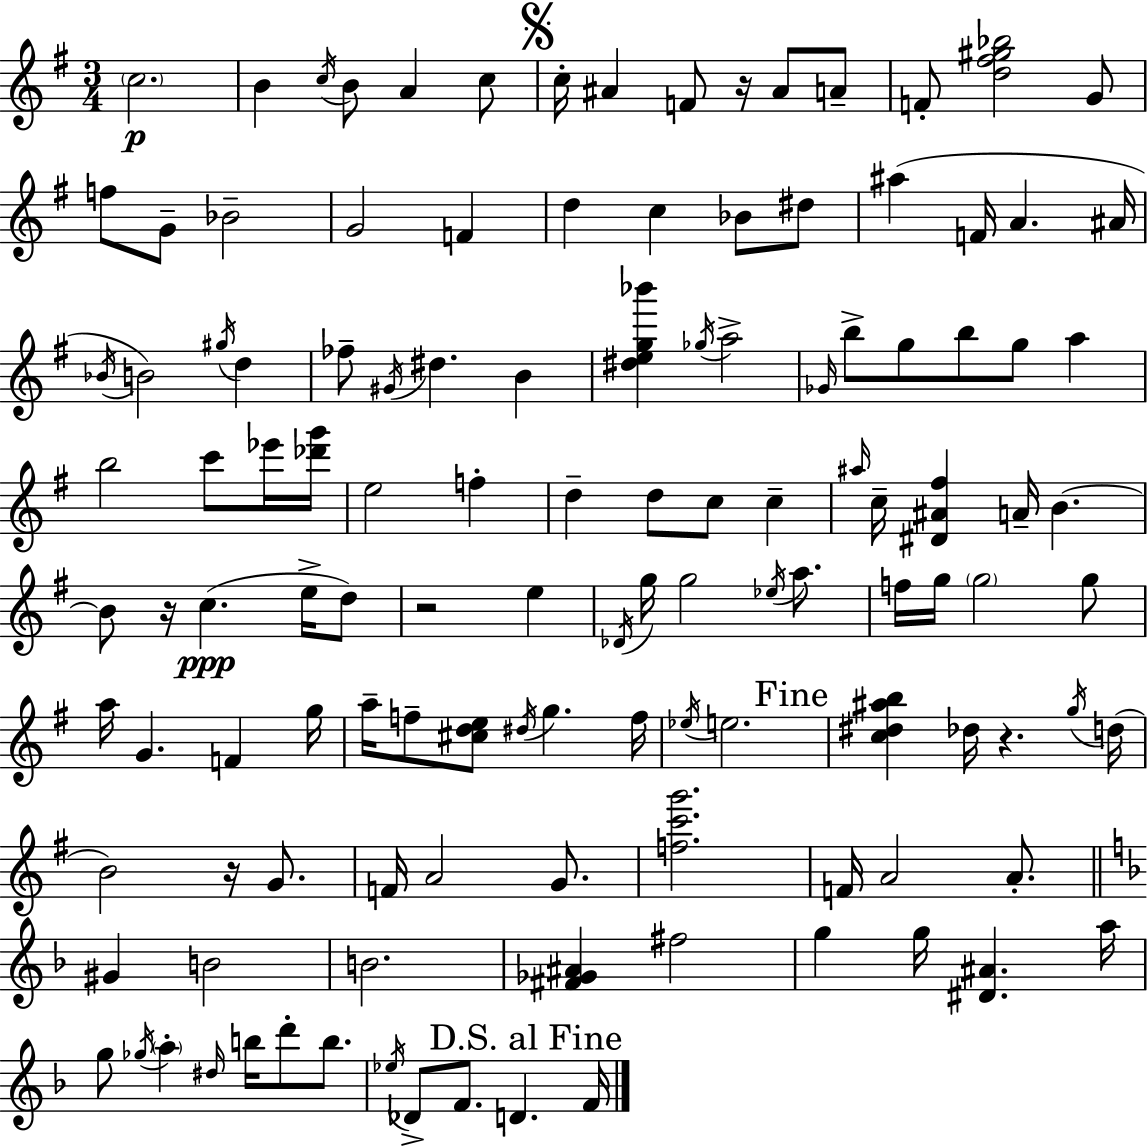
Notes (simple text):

C5/h. B4/q {C5/s} B4/e A4/q C5/e C5/s A#4/q F4/e R/s A#4/e A4/e F4/e [D5,F#5,G#5,Bb5]/h G4/e F5/e G4/e Bb4/h G4/h F4/q D5/q C5/q Bb4/e D#5/e A#5/q F4/s A4/q. A#4/s {Bb4/s} B4/h {G#5/s} D5/q Fb5/e {G#4/s} D#5/q. B4/q [D#5,E5,G5,Bb6]/q {Gb5/s} A5/h {Gb4/s} B5/e G5/e B5/e G5/e A5/q B5/h C6/e Eb6/s [Db6,G6]/s E5/h F5/q D5/q D5/e C5/e C5/q {A#5/s} C5/s [D#4,A#4,F#5]/q A4/s B4/q. B4/e R/s C5/q. E5/s D5/e R/h E5/q {Db4/s} G5/s G5/h {Eb5/s} A5/e. F5/s G5/s G5/h G5/e A5/s G4/q. F4/q G5/s A5/s F5/e [C#5,D5,E5]/e {D#5/s} G5/q. F5/s {Eb5/s} E5/h. [C5,D#5,A#5,B5]/q Db5/s R/q. {G5/s} D5/s B4/h R/s G4/e. F4/s A4/h G4/e. [F5,C6,G6]/h. F4/s A4/h A4/e. G#4/q B4/h B4/h. [F#4,Gb4,A#4]/q F#5/h G5/q G5/s [D#4,A#4]/q. A5/s G5/e {Gb5/s} A5/q {D#5/s} B5/s D6/e B5/e. {Eb5/s} Db4/e F4/e. D4/q. F4/s